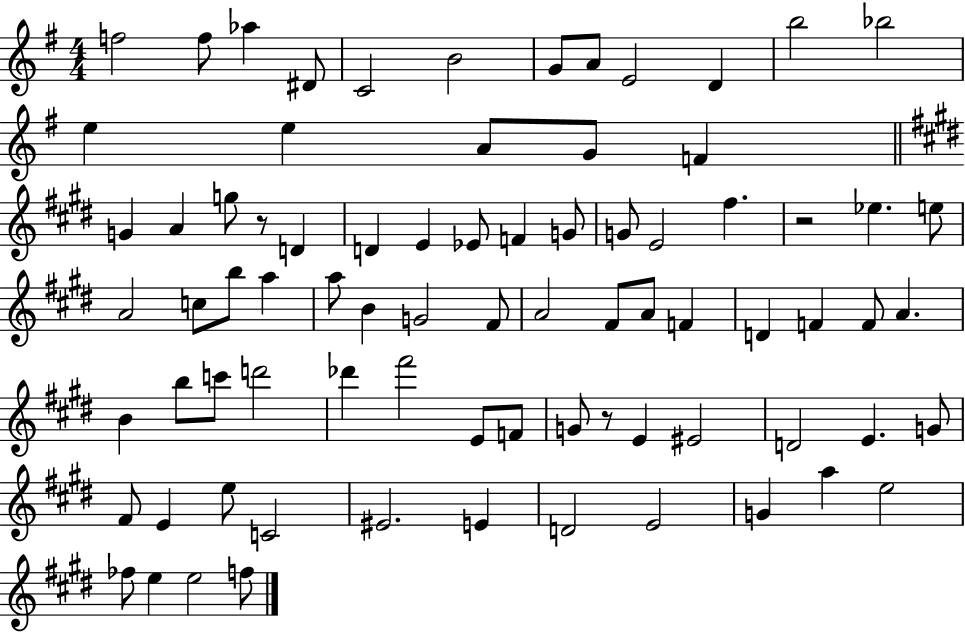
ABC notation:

X:1
T:
M:4/4
L:1/8
K:G
=f4 =f _a2 ^D | C4 B4 | G A E4 D2 | b4 _b4 |
e2 e2 A G =F2 ||
K:E
=G2 A2 =g z =D2 | =D2 E2 _E =F2 =G | =G E4 f3 | z4 _e3 =e |
A4 =c b a2 | a B2 =G4 F | A4 F A =F2 | =D2 =F2 =F A3 |
B2 b =c' =d'4 | _d'2 f'4 E =F | =G z E2 ^E4 | =D4 E3 =G |
F E2 e =C4 | ^E6 =E2 | =D4 E4 | =G2 a2 e4 |
_f e2 e4 =f |]